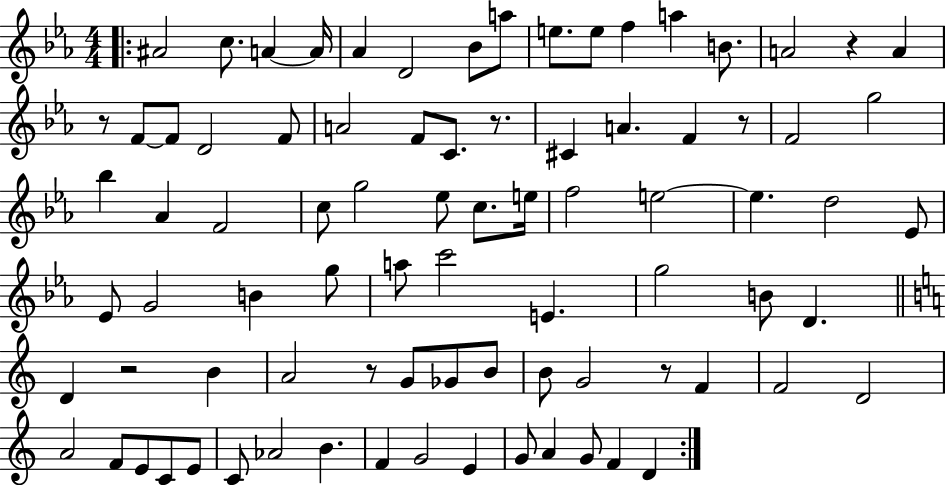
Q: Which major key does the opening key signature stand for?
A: Eb major